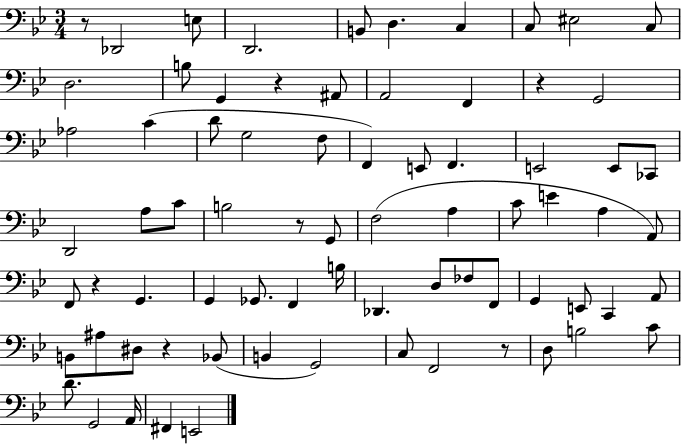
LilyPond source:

{
  \clef bass
  \numericTimeSignature
  \time 3/4
  \key bes \major
  r8 des,2 e8 | d,2. | b,8 d4. c4 | c8 eis2 c8 | \break d2. | b8 g,4 r4 ais,8 | a,2 f,4 | r4 g,2 | \break aes2 c'4( | d'8 g2 f8 | f,4) e,8 f,4. | e,2 e,8 ces,8 | \break d,2 a8 c'8 | b2 r8 g,8 | f2( a4 | c'8 e'4 a4 a,8) | \break f,8 r4 g,4. | g,4 ges,8. f,4 b16 | des,4. d8 fes8 f,8 | g,4 e,8 c,4 a,8 | \break b,8 ais8 dis8 r4 bes,8( | b,4 g,2) | c8 f,2 r8 | d8 b2 c'8 | \break d'8. g,2 a,16 | fis,4 e,2 | \bar "|."
}